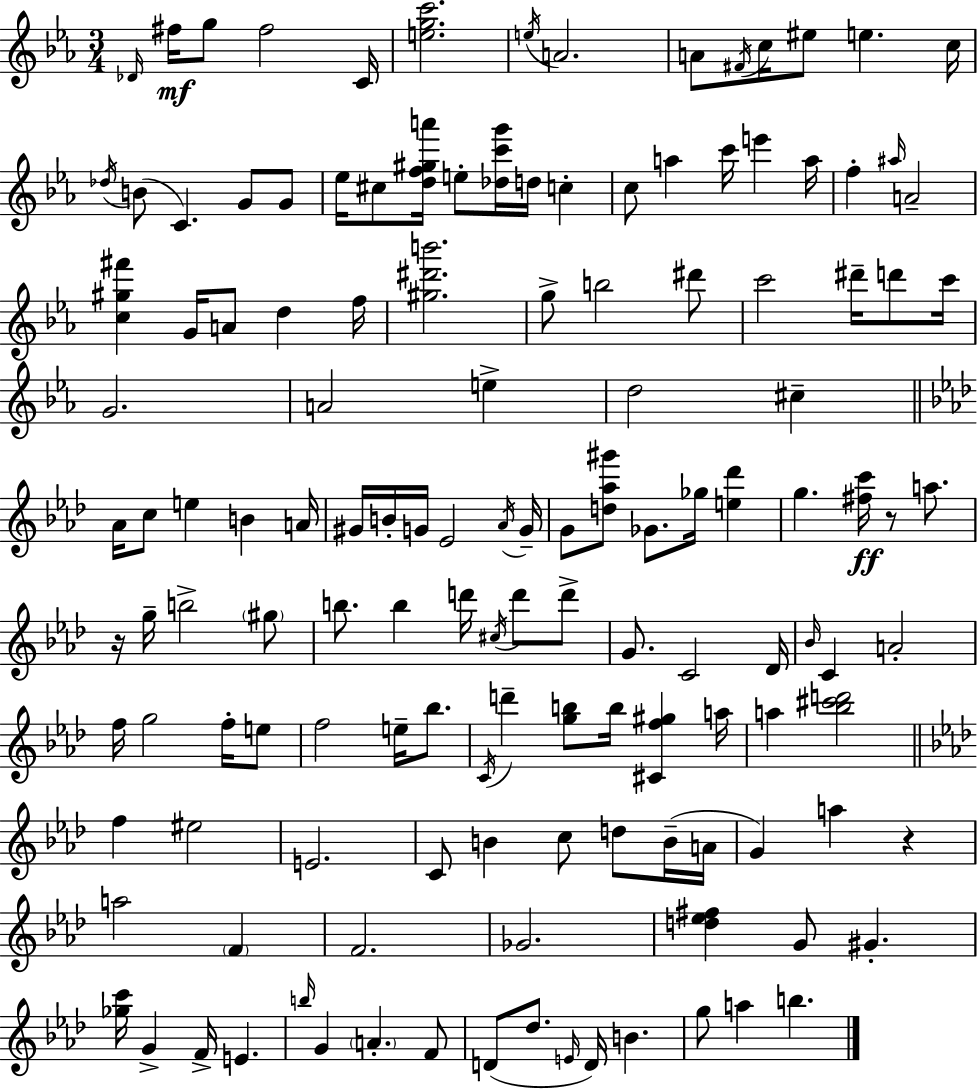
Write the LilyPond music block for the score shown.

{
  \clef treble
  \numericTimeSignature
  \time 3/4
  \key ees \major
  \grace { des'16 }\mf fis''16 g''8 fis''2 c'16 | <e'' g'' c'''>2. | \acciaccatura { e''16 } a'2. | a'8 \acciaccatura { fis'16 } c''16 eis''8 e''4. c''16 | \break \acciaccatura { des''16 }( b'8 c'4.) g'8 g'8 | ees''16 cis''8 <d'' f'' gis'' a'''>16 e''8-. <des'' c''' g'''>16 d''16 c''4-. | c''8 a''4 c'''16 e'''4 a''16 | f''4-. \grace { ais''16 } a'2-- | \break <c'' gis'' fis'''>4 g'16 a'8 d''4 f''16 | <gis'' dis''' b'''>2. | g''8-> b''2 dis'''8 | c'''2 dis'''16-- d'''8 c'''16 | \break g'2. | a'2 e''4-> | d''2 cis''4-- | \bar "||" \break \key f \minor aes'16 c''8 e''4 b'4 a'16 | gis'16 b'16-. g'16 ees'2 \acciaccatura { aes'16 } g'16-- | g'8 <d'' aes'' gis'''>8 ges'8. ges''16 <e'' des'''>4 | g''4. <fis'' c'''>16\ff r8 a''8. | \break r16 g''16-- b''2-> \parenthesize gis''8 | b''8. b''4 d'''16 \acciaccatura { cis''16 } d'''8 d'''8-> | g'8. c'2 des'16 | \grace { bes'16 } c'4 a'2-. | \break f''16 g''2 f''16-. e''8 | f''2 e''16-- bes''8. | \acciaccatura { c'16 } d'''4-- <g'' b''>8 b''16 <cis' f'' gis''>4 a''16 | a''4 <bes'' cis''' d'''>2 | \break \bar "||" \break \key aes \major f''4 eis''2 | e'2. | c'8 b'4 c''8 d''8 b'16--( a'16 | g'4) a''4 r4 | \break a''2 \parenthesize f'4 | f'2. | ges'2. | <d'' ees'' fis''>4 g'8 gis'4.-. | \break <ges'' c'''>16 g'4-> f'16-> e'4. | \grace { b''16 } g'4 \parenthesize a'4.-. f'8 | d'8( des''8. \grace { e'16 } d'16) b'4. | g''8 a''4 b''4. | \break \bar "|."
}